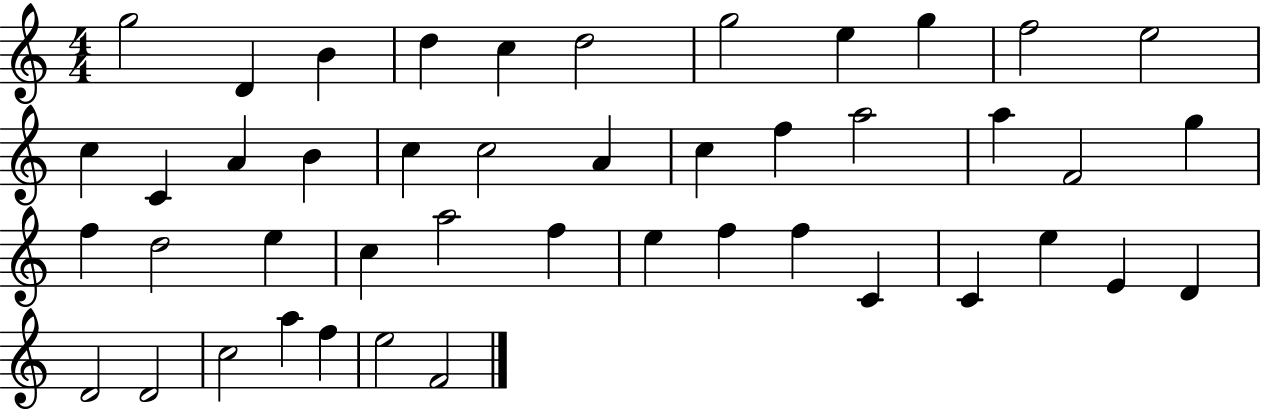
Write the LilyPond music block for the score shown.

{
  \clef treble
  \numericTimeSignature
  \time 4/4
  \key c \major
  g''2 d'4 b'4 | d''4 c''4 d''2 | g''2 e''4 g''4 | f''2 e''2 | \break c''4 c'4 a'4 b'4 | c''4 c''2 a'4 | c''4 f''4 a''2 | a''4 f'2 g''4 | \break f''4 d''2 e''4 | c''4 a''2 f''4 | e''4 f''4 f''4 c'4 | c'4 e''4 e'4 d'4 | \break d'2 d'2 | c''2 a''4 f''4 | e''2 f'2 | \bar "|."
}